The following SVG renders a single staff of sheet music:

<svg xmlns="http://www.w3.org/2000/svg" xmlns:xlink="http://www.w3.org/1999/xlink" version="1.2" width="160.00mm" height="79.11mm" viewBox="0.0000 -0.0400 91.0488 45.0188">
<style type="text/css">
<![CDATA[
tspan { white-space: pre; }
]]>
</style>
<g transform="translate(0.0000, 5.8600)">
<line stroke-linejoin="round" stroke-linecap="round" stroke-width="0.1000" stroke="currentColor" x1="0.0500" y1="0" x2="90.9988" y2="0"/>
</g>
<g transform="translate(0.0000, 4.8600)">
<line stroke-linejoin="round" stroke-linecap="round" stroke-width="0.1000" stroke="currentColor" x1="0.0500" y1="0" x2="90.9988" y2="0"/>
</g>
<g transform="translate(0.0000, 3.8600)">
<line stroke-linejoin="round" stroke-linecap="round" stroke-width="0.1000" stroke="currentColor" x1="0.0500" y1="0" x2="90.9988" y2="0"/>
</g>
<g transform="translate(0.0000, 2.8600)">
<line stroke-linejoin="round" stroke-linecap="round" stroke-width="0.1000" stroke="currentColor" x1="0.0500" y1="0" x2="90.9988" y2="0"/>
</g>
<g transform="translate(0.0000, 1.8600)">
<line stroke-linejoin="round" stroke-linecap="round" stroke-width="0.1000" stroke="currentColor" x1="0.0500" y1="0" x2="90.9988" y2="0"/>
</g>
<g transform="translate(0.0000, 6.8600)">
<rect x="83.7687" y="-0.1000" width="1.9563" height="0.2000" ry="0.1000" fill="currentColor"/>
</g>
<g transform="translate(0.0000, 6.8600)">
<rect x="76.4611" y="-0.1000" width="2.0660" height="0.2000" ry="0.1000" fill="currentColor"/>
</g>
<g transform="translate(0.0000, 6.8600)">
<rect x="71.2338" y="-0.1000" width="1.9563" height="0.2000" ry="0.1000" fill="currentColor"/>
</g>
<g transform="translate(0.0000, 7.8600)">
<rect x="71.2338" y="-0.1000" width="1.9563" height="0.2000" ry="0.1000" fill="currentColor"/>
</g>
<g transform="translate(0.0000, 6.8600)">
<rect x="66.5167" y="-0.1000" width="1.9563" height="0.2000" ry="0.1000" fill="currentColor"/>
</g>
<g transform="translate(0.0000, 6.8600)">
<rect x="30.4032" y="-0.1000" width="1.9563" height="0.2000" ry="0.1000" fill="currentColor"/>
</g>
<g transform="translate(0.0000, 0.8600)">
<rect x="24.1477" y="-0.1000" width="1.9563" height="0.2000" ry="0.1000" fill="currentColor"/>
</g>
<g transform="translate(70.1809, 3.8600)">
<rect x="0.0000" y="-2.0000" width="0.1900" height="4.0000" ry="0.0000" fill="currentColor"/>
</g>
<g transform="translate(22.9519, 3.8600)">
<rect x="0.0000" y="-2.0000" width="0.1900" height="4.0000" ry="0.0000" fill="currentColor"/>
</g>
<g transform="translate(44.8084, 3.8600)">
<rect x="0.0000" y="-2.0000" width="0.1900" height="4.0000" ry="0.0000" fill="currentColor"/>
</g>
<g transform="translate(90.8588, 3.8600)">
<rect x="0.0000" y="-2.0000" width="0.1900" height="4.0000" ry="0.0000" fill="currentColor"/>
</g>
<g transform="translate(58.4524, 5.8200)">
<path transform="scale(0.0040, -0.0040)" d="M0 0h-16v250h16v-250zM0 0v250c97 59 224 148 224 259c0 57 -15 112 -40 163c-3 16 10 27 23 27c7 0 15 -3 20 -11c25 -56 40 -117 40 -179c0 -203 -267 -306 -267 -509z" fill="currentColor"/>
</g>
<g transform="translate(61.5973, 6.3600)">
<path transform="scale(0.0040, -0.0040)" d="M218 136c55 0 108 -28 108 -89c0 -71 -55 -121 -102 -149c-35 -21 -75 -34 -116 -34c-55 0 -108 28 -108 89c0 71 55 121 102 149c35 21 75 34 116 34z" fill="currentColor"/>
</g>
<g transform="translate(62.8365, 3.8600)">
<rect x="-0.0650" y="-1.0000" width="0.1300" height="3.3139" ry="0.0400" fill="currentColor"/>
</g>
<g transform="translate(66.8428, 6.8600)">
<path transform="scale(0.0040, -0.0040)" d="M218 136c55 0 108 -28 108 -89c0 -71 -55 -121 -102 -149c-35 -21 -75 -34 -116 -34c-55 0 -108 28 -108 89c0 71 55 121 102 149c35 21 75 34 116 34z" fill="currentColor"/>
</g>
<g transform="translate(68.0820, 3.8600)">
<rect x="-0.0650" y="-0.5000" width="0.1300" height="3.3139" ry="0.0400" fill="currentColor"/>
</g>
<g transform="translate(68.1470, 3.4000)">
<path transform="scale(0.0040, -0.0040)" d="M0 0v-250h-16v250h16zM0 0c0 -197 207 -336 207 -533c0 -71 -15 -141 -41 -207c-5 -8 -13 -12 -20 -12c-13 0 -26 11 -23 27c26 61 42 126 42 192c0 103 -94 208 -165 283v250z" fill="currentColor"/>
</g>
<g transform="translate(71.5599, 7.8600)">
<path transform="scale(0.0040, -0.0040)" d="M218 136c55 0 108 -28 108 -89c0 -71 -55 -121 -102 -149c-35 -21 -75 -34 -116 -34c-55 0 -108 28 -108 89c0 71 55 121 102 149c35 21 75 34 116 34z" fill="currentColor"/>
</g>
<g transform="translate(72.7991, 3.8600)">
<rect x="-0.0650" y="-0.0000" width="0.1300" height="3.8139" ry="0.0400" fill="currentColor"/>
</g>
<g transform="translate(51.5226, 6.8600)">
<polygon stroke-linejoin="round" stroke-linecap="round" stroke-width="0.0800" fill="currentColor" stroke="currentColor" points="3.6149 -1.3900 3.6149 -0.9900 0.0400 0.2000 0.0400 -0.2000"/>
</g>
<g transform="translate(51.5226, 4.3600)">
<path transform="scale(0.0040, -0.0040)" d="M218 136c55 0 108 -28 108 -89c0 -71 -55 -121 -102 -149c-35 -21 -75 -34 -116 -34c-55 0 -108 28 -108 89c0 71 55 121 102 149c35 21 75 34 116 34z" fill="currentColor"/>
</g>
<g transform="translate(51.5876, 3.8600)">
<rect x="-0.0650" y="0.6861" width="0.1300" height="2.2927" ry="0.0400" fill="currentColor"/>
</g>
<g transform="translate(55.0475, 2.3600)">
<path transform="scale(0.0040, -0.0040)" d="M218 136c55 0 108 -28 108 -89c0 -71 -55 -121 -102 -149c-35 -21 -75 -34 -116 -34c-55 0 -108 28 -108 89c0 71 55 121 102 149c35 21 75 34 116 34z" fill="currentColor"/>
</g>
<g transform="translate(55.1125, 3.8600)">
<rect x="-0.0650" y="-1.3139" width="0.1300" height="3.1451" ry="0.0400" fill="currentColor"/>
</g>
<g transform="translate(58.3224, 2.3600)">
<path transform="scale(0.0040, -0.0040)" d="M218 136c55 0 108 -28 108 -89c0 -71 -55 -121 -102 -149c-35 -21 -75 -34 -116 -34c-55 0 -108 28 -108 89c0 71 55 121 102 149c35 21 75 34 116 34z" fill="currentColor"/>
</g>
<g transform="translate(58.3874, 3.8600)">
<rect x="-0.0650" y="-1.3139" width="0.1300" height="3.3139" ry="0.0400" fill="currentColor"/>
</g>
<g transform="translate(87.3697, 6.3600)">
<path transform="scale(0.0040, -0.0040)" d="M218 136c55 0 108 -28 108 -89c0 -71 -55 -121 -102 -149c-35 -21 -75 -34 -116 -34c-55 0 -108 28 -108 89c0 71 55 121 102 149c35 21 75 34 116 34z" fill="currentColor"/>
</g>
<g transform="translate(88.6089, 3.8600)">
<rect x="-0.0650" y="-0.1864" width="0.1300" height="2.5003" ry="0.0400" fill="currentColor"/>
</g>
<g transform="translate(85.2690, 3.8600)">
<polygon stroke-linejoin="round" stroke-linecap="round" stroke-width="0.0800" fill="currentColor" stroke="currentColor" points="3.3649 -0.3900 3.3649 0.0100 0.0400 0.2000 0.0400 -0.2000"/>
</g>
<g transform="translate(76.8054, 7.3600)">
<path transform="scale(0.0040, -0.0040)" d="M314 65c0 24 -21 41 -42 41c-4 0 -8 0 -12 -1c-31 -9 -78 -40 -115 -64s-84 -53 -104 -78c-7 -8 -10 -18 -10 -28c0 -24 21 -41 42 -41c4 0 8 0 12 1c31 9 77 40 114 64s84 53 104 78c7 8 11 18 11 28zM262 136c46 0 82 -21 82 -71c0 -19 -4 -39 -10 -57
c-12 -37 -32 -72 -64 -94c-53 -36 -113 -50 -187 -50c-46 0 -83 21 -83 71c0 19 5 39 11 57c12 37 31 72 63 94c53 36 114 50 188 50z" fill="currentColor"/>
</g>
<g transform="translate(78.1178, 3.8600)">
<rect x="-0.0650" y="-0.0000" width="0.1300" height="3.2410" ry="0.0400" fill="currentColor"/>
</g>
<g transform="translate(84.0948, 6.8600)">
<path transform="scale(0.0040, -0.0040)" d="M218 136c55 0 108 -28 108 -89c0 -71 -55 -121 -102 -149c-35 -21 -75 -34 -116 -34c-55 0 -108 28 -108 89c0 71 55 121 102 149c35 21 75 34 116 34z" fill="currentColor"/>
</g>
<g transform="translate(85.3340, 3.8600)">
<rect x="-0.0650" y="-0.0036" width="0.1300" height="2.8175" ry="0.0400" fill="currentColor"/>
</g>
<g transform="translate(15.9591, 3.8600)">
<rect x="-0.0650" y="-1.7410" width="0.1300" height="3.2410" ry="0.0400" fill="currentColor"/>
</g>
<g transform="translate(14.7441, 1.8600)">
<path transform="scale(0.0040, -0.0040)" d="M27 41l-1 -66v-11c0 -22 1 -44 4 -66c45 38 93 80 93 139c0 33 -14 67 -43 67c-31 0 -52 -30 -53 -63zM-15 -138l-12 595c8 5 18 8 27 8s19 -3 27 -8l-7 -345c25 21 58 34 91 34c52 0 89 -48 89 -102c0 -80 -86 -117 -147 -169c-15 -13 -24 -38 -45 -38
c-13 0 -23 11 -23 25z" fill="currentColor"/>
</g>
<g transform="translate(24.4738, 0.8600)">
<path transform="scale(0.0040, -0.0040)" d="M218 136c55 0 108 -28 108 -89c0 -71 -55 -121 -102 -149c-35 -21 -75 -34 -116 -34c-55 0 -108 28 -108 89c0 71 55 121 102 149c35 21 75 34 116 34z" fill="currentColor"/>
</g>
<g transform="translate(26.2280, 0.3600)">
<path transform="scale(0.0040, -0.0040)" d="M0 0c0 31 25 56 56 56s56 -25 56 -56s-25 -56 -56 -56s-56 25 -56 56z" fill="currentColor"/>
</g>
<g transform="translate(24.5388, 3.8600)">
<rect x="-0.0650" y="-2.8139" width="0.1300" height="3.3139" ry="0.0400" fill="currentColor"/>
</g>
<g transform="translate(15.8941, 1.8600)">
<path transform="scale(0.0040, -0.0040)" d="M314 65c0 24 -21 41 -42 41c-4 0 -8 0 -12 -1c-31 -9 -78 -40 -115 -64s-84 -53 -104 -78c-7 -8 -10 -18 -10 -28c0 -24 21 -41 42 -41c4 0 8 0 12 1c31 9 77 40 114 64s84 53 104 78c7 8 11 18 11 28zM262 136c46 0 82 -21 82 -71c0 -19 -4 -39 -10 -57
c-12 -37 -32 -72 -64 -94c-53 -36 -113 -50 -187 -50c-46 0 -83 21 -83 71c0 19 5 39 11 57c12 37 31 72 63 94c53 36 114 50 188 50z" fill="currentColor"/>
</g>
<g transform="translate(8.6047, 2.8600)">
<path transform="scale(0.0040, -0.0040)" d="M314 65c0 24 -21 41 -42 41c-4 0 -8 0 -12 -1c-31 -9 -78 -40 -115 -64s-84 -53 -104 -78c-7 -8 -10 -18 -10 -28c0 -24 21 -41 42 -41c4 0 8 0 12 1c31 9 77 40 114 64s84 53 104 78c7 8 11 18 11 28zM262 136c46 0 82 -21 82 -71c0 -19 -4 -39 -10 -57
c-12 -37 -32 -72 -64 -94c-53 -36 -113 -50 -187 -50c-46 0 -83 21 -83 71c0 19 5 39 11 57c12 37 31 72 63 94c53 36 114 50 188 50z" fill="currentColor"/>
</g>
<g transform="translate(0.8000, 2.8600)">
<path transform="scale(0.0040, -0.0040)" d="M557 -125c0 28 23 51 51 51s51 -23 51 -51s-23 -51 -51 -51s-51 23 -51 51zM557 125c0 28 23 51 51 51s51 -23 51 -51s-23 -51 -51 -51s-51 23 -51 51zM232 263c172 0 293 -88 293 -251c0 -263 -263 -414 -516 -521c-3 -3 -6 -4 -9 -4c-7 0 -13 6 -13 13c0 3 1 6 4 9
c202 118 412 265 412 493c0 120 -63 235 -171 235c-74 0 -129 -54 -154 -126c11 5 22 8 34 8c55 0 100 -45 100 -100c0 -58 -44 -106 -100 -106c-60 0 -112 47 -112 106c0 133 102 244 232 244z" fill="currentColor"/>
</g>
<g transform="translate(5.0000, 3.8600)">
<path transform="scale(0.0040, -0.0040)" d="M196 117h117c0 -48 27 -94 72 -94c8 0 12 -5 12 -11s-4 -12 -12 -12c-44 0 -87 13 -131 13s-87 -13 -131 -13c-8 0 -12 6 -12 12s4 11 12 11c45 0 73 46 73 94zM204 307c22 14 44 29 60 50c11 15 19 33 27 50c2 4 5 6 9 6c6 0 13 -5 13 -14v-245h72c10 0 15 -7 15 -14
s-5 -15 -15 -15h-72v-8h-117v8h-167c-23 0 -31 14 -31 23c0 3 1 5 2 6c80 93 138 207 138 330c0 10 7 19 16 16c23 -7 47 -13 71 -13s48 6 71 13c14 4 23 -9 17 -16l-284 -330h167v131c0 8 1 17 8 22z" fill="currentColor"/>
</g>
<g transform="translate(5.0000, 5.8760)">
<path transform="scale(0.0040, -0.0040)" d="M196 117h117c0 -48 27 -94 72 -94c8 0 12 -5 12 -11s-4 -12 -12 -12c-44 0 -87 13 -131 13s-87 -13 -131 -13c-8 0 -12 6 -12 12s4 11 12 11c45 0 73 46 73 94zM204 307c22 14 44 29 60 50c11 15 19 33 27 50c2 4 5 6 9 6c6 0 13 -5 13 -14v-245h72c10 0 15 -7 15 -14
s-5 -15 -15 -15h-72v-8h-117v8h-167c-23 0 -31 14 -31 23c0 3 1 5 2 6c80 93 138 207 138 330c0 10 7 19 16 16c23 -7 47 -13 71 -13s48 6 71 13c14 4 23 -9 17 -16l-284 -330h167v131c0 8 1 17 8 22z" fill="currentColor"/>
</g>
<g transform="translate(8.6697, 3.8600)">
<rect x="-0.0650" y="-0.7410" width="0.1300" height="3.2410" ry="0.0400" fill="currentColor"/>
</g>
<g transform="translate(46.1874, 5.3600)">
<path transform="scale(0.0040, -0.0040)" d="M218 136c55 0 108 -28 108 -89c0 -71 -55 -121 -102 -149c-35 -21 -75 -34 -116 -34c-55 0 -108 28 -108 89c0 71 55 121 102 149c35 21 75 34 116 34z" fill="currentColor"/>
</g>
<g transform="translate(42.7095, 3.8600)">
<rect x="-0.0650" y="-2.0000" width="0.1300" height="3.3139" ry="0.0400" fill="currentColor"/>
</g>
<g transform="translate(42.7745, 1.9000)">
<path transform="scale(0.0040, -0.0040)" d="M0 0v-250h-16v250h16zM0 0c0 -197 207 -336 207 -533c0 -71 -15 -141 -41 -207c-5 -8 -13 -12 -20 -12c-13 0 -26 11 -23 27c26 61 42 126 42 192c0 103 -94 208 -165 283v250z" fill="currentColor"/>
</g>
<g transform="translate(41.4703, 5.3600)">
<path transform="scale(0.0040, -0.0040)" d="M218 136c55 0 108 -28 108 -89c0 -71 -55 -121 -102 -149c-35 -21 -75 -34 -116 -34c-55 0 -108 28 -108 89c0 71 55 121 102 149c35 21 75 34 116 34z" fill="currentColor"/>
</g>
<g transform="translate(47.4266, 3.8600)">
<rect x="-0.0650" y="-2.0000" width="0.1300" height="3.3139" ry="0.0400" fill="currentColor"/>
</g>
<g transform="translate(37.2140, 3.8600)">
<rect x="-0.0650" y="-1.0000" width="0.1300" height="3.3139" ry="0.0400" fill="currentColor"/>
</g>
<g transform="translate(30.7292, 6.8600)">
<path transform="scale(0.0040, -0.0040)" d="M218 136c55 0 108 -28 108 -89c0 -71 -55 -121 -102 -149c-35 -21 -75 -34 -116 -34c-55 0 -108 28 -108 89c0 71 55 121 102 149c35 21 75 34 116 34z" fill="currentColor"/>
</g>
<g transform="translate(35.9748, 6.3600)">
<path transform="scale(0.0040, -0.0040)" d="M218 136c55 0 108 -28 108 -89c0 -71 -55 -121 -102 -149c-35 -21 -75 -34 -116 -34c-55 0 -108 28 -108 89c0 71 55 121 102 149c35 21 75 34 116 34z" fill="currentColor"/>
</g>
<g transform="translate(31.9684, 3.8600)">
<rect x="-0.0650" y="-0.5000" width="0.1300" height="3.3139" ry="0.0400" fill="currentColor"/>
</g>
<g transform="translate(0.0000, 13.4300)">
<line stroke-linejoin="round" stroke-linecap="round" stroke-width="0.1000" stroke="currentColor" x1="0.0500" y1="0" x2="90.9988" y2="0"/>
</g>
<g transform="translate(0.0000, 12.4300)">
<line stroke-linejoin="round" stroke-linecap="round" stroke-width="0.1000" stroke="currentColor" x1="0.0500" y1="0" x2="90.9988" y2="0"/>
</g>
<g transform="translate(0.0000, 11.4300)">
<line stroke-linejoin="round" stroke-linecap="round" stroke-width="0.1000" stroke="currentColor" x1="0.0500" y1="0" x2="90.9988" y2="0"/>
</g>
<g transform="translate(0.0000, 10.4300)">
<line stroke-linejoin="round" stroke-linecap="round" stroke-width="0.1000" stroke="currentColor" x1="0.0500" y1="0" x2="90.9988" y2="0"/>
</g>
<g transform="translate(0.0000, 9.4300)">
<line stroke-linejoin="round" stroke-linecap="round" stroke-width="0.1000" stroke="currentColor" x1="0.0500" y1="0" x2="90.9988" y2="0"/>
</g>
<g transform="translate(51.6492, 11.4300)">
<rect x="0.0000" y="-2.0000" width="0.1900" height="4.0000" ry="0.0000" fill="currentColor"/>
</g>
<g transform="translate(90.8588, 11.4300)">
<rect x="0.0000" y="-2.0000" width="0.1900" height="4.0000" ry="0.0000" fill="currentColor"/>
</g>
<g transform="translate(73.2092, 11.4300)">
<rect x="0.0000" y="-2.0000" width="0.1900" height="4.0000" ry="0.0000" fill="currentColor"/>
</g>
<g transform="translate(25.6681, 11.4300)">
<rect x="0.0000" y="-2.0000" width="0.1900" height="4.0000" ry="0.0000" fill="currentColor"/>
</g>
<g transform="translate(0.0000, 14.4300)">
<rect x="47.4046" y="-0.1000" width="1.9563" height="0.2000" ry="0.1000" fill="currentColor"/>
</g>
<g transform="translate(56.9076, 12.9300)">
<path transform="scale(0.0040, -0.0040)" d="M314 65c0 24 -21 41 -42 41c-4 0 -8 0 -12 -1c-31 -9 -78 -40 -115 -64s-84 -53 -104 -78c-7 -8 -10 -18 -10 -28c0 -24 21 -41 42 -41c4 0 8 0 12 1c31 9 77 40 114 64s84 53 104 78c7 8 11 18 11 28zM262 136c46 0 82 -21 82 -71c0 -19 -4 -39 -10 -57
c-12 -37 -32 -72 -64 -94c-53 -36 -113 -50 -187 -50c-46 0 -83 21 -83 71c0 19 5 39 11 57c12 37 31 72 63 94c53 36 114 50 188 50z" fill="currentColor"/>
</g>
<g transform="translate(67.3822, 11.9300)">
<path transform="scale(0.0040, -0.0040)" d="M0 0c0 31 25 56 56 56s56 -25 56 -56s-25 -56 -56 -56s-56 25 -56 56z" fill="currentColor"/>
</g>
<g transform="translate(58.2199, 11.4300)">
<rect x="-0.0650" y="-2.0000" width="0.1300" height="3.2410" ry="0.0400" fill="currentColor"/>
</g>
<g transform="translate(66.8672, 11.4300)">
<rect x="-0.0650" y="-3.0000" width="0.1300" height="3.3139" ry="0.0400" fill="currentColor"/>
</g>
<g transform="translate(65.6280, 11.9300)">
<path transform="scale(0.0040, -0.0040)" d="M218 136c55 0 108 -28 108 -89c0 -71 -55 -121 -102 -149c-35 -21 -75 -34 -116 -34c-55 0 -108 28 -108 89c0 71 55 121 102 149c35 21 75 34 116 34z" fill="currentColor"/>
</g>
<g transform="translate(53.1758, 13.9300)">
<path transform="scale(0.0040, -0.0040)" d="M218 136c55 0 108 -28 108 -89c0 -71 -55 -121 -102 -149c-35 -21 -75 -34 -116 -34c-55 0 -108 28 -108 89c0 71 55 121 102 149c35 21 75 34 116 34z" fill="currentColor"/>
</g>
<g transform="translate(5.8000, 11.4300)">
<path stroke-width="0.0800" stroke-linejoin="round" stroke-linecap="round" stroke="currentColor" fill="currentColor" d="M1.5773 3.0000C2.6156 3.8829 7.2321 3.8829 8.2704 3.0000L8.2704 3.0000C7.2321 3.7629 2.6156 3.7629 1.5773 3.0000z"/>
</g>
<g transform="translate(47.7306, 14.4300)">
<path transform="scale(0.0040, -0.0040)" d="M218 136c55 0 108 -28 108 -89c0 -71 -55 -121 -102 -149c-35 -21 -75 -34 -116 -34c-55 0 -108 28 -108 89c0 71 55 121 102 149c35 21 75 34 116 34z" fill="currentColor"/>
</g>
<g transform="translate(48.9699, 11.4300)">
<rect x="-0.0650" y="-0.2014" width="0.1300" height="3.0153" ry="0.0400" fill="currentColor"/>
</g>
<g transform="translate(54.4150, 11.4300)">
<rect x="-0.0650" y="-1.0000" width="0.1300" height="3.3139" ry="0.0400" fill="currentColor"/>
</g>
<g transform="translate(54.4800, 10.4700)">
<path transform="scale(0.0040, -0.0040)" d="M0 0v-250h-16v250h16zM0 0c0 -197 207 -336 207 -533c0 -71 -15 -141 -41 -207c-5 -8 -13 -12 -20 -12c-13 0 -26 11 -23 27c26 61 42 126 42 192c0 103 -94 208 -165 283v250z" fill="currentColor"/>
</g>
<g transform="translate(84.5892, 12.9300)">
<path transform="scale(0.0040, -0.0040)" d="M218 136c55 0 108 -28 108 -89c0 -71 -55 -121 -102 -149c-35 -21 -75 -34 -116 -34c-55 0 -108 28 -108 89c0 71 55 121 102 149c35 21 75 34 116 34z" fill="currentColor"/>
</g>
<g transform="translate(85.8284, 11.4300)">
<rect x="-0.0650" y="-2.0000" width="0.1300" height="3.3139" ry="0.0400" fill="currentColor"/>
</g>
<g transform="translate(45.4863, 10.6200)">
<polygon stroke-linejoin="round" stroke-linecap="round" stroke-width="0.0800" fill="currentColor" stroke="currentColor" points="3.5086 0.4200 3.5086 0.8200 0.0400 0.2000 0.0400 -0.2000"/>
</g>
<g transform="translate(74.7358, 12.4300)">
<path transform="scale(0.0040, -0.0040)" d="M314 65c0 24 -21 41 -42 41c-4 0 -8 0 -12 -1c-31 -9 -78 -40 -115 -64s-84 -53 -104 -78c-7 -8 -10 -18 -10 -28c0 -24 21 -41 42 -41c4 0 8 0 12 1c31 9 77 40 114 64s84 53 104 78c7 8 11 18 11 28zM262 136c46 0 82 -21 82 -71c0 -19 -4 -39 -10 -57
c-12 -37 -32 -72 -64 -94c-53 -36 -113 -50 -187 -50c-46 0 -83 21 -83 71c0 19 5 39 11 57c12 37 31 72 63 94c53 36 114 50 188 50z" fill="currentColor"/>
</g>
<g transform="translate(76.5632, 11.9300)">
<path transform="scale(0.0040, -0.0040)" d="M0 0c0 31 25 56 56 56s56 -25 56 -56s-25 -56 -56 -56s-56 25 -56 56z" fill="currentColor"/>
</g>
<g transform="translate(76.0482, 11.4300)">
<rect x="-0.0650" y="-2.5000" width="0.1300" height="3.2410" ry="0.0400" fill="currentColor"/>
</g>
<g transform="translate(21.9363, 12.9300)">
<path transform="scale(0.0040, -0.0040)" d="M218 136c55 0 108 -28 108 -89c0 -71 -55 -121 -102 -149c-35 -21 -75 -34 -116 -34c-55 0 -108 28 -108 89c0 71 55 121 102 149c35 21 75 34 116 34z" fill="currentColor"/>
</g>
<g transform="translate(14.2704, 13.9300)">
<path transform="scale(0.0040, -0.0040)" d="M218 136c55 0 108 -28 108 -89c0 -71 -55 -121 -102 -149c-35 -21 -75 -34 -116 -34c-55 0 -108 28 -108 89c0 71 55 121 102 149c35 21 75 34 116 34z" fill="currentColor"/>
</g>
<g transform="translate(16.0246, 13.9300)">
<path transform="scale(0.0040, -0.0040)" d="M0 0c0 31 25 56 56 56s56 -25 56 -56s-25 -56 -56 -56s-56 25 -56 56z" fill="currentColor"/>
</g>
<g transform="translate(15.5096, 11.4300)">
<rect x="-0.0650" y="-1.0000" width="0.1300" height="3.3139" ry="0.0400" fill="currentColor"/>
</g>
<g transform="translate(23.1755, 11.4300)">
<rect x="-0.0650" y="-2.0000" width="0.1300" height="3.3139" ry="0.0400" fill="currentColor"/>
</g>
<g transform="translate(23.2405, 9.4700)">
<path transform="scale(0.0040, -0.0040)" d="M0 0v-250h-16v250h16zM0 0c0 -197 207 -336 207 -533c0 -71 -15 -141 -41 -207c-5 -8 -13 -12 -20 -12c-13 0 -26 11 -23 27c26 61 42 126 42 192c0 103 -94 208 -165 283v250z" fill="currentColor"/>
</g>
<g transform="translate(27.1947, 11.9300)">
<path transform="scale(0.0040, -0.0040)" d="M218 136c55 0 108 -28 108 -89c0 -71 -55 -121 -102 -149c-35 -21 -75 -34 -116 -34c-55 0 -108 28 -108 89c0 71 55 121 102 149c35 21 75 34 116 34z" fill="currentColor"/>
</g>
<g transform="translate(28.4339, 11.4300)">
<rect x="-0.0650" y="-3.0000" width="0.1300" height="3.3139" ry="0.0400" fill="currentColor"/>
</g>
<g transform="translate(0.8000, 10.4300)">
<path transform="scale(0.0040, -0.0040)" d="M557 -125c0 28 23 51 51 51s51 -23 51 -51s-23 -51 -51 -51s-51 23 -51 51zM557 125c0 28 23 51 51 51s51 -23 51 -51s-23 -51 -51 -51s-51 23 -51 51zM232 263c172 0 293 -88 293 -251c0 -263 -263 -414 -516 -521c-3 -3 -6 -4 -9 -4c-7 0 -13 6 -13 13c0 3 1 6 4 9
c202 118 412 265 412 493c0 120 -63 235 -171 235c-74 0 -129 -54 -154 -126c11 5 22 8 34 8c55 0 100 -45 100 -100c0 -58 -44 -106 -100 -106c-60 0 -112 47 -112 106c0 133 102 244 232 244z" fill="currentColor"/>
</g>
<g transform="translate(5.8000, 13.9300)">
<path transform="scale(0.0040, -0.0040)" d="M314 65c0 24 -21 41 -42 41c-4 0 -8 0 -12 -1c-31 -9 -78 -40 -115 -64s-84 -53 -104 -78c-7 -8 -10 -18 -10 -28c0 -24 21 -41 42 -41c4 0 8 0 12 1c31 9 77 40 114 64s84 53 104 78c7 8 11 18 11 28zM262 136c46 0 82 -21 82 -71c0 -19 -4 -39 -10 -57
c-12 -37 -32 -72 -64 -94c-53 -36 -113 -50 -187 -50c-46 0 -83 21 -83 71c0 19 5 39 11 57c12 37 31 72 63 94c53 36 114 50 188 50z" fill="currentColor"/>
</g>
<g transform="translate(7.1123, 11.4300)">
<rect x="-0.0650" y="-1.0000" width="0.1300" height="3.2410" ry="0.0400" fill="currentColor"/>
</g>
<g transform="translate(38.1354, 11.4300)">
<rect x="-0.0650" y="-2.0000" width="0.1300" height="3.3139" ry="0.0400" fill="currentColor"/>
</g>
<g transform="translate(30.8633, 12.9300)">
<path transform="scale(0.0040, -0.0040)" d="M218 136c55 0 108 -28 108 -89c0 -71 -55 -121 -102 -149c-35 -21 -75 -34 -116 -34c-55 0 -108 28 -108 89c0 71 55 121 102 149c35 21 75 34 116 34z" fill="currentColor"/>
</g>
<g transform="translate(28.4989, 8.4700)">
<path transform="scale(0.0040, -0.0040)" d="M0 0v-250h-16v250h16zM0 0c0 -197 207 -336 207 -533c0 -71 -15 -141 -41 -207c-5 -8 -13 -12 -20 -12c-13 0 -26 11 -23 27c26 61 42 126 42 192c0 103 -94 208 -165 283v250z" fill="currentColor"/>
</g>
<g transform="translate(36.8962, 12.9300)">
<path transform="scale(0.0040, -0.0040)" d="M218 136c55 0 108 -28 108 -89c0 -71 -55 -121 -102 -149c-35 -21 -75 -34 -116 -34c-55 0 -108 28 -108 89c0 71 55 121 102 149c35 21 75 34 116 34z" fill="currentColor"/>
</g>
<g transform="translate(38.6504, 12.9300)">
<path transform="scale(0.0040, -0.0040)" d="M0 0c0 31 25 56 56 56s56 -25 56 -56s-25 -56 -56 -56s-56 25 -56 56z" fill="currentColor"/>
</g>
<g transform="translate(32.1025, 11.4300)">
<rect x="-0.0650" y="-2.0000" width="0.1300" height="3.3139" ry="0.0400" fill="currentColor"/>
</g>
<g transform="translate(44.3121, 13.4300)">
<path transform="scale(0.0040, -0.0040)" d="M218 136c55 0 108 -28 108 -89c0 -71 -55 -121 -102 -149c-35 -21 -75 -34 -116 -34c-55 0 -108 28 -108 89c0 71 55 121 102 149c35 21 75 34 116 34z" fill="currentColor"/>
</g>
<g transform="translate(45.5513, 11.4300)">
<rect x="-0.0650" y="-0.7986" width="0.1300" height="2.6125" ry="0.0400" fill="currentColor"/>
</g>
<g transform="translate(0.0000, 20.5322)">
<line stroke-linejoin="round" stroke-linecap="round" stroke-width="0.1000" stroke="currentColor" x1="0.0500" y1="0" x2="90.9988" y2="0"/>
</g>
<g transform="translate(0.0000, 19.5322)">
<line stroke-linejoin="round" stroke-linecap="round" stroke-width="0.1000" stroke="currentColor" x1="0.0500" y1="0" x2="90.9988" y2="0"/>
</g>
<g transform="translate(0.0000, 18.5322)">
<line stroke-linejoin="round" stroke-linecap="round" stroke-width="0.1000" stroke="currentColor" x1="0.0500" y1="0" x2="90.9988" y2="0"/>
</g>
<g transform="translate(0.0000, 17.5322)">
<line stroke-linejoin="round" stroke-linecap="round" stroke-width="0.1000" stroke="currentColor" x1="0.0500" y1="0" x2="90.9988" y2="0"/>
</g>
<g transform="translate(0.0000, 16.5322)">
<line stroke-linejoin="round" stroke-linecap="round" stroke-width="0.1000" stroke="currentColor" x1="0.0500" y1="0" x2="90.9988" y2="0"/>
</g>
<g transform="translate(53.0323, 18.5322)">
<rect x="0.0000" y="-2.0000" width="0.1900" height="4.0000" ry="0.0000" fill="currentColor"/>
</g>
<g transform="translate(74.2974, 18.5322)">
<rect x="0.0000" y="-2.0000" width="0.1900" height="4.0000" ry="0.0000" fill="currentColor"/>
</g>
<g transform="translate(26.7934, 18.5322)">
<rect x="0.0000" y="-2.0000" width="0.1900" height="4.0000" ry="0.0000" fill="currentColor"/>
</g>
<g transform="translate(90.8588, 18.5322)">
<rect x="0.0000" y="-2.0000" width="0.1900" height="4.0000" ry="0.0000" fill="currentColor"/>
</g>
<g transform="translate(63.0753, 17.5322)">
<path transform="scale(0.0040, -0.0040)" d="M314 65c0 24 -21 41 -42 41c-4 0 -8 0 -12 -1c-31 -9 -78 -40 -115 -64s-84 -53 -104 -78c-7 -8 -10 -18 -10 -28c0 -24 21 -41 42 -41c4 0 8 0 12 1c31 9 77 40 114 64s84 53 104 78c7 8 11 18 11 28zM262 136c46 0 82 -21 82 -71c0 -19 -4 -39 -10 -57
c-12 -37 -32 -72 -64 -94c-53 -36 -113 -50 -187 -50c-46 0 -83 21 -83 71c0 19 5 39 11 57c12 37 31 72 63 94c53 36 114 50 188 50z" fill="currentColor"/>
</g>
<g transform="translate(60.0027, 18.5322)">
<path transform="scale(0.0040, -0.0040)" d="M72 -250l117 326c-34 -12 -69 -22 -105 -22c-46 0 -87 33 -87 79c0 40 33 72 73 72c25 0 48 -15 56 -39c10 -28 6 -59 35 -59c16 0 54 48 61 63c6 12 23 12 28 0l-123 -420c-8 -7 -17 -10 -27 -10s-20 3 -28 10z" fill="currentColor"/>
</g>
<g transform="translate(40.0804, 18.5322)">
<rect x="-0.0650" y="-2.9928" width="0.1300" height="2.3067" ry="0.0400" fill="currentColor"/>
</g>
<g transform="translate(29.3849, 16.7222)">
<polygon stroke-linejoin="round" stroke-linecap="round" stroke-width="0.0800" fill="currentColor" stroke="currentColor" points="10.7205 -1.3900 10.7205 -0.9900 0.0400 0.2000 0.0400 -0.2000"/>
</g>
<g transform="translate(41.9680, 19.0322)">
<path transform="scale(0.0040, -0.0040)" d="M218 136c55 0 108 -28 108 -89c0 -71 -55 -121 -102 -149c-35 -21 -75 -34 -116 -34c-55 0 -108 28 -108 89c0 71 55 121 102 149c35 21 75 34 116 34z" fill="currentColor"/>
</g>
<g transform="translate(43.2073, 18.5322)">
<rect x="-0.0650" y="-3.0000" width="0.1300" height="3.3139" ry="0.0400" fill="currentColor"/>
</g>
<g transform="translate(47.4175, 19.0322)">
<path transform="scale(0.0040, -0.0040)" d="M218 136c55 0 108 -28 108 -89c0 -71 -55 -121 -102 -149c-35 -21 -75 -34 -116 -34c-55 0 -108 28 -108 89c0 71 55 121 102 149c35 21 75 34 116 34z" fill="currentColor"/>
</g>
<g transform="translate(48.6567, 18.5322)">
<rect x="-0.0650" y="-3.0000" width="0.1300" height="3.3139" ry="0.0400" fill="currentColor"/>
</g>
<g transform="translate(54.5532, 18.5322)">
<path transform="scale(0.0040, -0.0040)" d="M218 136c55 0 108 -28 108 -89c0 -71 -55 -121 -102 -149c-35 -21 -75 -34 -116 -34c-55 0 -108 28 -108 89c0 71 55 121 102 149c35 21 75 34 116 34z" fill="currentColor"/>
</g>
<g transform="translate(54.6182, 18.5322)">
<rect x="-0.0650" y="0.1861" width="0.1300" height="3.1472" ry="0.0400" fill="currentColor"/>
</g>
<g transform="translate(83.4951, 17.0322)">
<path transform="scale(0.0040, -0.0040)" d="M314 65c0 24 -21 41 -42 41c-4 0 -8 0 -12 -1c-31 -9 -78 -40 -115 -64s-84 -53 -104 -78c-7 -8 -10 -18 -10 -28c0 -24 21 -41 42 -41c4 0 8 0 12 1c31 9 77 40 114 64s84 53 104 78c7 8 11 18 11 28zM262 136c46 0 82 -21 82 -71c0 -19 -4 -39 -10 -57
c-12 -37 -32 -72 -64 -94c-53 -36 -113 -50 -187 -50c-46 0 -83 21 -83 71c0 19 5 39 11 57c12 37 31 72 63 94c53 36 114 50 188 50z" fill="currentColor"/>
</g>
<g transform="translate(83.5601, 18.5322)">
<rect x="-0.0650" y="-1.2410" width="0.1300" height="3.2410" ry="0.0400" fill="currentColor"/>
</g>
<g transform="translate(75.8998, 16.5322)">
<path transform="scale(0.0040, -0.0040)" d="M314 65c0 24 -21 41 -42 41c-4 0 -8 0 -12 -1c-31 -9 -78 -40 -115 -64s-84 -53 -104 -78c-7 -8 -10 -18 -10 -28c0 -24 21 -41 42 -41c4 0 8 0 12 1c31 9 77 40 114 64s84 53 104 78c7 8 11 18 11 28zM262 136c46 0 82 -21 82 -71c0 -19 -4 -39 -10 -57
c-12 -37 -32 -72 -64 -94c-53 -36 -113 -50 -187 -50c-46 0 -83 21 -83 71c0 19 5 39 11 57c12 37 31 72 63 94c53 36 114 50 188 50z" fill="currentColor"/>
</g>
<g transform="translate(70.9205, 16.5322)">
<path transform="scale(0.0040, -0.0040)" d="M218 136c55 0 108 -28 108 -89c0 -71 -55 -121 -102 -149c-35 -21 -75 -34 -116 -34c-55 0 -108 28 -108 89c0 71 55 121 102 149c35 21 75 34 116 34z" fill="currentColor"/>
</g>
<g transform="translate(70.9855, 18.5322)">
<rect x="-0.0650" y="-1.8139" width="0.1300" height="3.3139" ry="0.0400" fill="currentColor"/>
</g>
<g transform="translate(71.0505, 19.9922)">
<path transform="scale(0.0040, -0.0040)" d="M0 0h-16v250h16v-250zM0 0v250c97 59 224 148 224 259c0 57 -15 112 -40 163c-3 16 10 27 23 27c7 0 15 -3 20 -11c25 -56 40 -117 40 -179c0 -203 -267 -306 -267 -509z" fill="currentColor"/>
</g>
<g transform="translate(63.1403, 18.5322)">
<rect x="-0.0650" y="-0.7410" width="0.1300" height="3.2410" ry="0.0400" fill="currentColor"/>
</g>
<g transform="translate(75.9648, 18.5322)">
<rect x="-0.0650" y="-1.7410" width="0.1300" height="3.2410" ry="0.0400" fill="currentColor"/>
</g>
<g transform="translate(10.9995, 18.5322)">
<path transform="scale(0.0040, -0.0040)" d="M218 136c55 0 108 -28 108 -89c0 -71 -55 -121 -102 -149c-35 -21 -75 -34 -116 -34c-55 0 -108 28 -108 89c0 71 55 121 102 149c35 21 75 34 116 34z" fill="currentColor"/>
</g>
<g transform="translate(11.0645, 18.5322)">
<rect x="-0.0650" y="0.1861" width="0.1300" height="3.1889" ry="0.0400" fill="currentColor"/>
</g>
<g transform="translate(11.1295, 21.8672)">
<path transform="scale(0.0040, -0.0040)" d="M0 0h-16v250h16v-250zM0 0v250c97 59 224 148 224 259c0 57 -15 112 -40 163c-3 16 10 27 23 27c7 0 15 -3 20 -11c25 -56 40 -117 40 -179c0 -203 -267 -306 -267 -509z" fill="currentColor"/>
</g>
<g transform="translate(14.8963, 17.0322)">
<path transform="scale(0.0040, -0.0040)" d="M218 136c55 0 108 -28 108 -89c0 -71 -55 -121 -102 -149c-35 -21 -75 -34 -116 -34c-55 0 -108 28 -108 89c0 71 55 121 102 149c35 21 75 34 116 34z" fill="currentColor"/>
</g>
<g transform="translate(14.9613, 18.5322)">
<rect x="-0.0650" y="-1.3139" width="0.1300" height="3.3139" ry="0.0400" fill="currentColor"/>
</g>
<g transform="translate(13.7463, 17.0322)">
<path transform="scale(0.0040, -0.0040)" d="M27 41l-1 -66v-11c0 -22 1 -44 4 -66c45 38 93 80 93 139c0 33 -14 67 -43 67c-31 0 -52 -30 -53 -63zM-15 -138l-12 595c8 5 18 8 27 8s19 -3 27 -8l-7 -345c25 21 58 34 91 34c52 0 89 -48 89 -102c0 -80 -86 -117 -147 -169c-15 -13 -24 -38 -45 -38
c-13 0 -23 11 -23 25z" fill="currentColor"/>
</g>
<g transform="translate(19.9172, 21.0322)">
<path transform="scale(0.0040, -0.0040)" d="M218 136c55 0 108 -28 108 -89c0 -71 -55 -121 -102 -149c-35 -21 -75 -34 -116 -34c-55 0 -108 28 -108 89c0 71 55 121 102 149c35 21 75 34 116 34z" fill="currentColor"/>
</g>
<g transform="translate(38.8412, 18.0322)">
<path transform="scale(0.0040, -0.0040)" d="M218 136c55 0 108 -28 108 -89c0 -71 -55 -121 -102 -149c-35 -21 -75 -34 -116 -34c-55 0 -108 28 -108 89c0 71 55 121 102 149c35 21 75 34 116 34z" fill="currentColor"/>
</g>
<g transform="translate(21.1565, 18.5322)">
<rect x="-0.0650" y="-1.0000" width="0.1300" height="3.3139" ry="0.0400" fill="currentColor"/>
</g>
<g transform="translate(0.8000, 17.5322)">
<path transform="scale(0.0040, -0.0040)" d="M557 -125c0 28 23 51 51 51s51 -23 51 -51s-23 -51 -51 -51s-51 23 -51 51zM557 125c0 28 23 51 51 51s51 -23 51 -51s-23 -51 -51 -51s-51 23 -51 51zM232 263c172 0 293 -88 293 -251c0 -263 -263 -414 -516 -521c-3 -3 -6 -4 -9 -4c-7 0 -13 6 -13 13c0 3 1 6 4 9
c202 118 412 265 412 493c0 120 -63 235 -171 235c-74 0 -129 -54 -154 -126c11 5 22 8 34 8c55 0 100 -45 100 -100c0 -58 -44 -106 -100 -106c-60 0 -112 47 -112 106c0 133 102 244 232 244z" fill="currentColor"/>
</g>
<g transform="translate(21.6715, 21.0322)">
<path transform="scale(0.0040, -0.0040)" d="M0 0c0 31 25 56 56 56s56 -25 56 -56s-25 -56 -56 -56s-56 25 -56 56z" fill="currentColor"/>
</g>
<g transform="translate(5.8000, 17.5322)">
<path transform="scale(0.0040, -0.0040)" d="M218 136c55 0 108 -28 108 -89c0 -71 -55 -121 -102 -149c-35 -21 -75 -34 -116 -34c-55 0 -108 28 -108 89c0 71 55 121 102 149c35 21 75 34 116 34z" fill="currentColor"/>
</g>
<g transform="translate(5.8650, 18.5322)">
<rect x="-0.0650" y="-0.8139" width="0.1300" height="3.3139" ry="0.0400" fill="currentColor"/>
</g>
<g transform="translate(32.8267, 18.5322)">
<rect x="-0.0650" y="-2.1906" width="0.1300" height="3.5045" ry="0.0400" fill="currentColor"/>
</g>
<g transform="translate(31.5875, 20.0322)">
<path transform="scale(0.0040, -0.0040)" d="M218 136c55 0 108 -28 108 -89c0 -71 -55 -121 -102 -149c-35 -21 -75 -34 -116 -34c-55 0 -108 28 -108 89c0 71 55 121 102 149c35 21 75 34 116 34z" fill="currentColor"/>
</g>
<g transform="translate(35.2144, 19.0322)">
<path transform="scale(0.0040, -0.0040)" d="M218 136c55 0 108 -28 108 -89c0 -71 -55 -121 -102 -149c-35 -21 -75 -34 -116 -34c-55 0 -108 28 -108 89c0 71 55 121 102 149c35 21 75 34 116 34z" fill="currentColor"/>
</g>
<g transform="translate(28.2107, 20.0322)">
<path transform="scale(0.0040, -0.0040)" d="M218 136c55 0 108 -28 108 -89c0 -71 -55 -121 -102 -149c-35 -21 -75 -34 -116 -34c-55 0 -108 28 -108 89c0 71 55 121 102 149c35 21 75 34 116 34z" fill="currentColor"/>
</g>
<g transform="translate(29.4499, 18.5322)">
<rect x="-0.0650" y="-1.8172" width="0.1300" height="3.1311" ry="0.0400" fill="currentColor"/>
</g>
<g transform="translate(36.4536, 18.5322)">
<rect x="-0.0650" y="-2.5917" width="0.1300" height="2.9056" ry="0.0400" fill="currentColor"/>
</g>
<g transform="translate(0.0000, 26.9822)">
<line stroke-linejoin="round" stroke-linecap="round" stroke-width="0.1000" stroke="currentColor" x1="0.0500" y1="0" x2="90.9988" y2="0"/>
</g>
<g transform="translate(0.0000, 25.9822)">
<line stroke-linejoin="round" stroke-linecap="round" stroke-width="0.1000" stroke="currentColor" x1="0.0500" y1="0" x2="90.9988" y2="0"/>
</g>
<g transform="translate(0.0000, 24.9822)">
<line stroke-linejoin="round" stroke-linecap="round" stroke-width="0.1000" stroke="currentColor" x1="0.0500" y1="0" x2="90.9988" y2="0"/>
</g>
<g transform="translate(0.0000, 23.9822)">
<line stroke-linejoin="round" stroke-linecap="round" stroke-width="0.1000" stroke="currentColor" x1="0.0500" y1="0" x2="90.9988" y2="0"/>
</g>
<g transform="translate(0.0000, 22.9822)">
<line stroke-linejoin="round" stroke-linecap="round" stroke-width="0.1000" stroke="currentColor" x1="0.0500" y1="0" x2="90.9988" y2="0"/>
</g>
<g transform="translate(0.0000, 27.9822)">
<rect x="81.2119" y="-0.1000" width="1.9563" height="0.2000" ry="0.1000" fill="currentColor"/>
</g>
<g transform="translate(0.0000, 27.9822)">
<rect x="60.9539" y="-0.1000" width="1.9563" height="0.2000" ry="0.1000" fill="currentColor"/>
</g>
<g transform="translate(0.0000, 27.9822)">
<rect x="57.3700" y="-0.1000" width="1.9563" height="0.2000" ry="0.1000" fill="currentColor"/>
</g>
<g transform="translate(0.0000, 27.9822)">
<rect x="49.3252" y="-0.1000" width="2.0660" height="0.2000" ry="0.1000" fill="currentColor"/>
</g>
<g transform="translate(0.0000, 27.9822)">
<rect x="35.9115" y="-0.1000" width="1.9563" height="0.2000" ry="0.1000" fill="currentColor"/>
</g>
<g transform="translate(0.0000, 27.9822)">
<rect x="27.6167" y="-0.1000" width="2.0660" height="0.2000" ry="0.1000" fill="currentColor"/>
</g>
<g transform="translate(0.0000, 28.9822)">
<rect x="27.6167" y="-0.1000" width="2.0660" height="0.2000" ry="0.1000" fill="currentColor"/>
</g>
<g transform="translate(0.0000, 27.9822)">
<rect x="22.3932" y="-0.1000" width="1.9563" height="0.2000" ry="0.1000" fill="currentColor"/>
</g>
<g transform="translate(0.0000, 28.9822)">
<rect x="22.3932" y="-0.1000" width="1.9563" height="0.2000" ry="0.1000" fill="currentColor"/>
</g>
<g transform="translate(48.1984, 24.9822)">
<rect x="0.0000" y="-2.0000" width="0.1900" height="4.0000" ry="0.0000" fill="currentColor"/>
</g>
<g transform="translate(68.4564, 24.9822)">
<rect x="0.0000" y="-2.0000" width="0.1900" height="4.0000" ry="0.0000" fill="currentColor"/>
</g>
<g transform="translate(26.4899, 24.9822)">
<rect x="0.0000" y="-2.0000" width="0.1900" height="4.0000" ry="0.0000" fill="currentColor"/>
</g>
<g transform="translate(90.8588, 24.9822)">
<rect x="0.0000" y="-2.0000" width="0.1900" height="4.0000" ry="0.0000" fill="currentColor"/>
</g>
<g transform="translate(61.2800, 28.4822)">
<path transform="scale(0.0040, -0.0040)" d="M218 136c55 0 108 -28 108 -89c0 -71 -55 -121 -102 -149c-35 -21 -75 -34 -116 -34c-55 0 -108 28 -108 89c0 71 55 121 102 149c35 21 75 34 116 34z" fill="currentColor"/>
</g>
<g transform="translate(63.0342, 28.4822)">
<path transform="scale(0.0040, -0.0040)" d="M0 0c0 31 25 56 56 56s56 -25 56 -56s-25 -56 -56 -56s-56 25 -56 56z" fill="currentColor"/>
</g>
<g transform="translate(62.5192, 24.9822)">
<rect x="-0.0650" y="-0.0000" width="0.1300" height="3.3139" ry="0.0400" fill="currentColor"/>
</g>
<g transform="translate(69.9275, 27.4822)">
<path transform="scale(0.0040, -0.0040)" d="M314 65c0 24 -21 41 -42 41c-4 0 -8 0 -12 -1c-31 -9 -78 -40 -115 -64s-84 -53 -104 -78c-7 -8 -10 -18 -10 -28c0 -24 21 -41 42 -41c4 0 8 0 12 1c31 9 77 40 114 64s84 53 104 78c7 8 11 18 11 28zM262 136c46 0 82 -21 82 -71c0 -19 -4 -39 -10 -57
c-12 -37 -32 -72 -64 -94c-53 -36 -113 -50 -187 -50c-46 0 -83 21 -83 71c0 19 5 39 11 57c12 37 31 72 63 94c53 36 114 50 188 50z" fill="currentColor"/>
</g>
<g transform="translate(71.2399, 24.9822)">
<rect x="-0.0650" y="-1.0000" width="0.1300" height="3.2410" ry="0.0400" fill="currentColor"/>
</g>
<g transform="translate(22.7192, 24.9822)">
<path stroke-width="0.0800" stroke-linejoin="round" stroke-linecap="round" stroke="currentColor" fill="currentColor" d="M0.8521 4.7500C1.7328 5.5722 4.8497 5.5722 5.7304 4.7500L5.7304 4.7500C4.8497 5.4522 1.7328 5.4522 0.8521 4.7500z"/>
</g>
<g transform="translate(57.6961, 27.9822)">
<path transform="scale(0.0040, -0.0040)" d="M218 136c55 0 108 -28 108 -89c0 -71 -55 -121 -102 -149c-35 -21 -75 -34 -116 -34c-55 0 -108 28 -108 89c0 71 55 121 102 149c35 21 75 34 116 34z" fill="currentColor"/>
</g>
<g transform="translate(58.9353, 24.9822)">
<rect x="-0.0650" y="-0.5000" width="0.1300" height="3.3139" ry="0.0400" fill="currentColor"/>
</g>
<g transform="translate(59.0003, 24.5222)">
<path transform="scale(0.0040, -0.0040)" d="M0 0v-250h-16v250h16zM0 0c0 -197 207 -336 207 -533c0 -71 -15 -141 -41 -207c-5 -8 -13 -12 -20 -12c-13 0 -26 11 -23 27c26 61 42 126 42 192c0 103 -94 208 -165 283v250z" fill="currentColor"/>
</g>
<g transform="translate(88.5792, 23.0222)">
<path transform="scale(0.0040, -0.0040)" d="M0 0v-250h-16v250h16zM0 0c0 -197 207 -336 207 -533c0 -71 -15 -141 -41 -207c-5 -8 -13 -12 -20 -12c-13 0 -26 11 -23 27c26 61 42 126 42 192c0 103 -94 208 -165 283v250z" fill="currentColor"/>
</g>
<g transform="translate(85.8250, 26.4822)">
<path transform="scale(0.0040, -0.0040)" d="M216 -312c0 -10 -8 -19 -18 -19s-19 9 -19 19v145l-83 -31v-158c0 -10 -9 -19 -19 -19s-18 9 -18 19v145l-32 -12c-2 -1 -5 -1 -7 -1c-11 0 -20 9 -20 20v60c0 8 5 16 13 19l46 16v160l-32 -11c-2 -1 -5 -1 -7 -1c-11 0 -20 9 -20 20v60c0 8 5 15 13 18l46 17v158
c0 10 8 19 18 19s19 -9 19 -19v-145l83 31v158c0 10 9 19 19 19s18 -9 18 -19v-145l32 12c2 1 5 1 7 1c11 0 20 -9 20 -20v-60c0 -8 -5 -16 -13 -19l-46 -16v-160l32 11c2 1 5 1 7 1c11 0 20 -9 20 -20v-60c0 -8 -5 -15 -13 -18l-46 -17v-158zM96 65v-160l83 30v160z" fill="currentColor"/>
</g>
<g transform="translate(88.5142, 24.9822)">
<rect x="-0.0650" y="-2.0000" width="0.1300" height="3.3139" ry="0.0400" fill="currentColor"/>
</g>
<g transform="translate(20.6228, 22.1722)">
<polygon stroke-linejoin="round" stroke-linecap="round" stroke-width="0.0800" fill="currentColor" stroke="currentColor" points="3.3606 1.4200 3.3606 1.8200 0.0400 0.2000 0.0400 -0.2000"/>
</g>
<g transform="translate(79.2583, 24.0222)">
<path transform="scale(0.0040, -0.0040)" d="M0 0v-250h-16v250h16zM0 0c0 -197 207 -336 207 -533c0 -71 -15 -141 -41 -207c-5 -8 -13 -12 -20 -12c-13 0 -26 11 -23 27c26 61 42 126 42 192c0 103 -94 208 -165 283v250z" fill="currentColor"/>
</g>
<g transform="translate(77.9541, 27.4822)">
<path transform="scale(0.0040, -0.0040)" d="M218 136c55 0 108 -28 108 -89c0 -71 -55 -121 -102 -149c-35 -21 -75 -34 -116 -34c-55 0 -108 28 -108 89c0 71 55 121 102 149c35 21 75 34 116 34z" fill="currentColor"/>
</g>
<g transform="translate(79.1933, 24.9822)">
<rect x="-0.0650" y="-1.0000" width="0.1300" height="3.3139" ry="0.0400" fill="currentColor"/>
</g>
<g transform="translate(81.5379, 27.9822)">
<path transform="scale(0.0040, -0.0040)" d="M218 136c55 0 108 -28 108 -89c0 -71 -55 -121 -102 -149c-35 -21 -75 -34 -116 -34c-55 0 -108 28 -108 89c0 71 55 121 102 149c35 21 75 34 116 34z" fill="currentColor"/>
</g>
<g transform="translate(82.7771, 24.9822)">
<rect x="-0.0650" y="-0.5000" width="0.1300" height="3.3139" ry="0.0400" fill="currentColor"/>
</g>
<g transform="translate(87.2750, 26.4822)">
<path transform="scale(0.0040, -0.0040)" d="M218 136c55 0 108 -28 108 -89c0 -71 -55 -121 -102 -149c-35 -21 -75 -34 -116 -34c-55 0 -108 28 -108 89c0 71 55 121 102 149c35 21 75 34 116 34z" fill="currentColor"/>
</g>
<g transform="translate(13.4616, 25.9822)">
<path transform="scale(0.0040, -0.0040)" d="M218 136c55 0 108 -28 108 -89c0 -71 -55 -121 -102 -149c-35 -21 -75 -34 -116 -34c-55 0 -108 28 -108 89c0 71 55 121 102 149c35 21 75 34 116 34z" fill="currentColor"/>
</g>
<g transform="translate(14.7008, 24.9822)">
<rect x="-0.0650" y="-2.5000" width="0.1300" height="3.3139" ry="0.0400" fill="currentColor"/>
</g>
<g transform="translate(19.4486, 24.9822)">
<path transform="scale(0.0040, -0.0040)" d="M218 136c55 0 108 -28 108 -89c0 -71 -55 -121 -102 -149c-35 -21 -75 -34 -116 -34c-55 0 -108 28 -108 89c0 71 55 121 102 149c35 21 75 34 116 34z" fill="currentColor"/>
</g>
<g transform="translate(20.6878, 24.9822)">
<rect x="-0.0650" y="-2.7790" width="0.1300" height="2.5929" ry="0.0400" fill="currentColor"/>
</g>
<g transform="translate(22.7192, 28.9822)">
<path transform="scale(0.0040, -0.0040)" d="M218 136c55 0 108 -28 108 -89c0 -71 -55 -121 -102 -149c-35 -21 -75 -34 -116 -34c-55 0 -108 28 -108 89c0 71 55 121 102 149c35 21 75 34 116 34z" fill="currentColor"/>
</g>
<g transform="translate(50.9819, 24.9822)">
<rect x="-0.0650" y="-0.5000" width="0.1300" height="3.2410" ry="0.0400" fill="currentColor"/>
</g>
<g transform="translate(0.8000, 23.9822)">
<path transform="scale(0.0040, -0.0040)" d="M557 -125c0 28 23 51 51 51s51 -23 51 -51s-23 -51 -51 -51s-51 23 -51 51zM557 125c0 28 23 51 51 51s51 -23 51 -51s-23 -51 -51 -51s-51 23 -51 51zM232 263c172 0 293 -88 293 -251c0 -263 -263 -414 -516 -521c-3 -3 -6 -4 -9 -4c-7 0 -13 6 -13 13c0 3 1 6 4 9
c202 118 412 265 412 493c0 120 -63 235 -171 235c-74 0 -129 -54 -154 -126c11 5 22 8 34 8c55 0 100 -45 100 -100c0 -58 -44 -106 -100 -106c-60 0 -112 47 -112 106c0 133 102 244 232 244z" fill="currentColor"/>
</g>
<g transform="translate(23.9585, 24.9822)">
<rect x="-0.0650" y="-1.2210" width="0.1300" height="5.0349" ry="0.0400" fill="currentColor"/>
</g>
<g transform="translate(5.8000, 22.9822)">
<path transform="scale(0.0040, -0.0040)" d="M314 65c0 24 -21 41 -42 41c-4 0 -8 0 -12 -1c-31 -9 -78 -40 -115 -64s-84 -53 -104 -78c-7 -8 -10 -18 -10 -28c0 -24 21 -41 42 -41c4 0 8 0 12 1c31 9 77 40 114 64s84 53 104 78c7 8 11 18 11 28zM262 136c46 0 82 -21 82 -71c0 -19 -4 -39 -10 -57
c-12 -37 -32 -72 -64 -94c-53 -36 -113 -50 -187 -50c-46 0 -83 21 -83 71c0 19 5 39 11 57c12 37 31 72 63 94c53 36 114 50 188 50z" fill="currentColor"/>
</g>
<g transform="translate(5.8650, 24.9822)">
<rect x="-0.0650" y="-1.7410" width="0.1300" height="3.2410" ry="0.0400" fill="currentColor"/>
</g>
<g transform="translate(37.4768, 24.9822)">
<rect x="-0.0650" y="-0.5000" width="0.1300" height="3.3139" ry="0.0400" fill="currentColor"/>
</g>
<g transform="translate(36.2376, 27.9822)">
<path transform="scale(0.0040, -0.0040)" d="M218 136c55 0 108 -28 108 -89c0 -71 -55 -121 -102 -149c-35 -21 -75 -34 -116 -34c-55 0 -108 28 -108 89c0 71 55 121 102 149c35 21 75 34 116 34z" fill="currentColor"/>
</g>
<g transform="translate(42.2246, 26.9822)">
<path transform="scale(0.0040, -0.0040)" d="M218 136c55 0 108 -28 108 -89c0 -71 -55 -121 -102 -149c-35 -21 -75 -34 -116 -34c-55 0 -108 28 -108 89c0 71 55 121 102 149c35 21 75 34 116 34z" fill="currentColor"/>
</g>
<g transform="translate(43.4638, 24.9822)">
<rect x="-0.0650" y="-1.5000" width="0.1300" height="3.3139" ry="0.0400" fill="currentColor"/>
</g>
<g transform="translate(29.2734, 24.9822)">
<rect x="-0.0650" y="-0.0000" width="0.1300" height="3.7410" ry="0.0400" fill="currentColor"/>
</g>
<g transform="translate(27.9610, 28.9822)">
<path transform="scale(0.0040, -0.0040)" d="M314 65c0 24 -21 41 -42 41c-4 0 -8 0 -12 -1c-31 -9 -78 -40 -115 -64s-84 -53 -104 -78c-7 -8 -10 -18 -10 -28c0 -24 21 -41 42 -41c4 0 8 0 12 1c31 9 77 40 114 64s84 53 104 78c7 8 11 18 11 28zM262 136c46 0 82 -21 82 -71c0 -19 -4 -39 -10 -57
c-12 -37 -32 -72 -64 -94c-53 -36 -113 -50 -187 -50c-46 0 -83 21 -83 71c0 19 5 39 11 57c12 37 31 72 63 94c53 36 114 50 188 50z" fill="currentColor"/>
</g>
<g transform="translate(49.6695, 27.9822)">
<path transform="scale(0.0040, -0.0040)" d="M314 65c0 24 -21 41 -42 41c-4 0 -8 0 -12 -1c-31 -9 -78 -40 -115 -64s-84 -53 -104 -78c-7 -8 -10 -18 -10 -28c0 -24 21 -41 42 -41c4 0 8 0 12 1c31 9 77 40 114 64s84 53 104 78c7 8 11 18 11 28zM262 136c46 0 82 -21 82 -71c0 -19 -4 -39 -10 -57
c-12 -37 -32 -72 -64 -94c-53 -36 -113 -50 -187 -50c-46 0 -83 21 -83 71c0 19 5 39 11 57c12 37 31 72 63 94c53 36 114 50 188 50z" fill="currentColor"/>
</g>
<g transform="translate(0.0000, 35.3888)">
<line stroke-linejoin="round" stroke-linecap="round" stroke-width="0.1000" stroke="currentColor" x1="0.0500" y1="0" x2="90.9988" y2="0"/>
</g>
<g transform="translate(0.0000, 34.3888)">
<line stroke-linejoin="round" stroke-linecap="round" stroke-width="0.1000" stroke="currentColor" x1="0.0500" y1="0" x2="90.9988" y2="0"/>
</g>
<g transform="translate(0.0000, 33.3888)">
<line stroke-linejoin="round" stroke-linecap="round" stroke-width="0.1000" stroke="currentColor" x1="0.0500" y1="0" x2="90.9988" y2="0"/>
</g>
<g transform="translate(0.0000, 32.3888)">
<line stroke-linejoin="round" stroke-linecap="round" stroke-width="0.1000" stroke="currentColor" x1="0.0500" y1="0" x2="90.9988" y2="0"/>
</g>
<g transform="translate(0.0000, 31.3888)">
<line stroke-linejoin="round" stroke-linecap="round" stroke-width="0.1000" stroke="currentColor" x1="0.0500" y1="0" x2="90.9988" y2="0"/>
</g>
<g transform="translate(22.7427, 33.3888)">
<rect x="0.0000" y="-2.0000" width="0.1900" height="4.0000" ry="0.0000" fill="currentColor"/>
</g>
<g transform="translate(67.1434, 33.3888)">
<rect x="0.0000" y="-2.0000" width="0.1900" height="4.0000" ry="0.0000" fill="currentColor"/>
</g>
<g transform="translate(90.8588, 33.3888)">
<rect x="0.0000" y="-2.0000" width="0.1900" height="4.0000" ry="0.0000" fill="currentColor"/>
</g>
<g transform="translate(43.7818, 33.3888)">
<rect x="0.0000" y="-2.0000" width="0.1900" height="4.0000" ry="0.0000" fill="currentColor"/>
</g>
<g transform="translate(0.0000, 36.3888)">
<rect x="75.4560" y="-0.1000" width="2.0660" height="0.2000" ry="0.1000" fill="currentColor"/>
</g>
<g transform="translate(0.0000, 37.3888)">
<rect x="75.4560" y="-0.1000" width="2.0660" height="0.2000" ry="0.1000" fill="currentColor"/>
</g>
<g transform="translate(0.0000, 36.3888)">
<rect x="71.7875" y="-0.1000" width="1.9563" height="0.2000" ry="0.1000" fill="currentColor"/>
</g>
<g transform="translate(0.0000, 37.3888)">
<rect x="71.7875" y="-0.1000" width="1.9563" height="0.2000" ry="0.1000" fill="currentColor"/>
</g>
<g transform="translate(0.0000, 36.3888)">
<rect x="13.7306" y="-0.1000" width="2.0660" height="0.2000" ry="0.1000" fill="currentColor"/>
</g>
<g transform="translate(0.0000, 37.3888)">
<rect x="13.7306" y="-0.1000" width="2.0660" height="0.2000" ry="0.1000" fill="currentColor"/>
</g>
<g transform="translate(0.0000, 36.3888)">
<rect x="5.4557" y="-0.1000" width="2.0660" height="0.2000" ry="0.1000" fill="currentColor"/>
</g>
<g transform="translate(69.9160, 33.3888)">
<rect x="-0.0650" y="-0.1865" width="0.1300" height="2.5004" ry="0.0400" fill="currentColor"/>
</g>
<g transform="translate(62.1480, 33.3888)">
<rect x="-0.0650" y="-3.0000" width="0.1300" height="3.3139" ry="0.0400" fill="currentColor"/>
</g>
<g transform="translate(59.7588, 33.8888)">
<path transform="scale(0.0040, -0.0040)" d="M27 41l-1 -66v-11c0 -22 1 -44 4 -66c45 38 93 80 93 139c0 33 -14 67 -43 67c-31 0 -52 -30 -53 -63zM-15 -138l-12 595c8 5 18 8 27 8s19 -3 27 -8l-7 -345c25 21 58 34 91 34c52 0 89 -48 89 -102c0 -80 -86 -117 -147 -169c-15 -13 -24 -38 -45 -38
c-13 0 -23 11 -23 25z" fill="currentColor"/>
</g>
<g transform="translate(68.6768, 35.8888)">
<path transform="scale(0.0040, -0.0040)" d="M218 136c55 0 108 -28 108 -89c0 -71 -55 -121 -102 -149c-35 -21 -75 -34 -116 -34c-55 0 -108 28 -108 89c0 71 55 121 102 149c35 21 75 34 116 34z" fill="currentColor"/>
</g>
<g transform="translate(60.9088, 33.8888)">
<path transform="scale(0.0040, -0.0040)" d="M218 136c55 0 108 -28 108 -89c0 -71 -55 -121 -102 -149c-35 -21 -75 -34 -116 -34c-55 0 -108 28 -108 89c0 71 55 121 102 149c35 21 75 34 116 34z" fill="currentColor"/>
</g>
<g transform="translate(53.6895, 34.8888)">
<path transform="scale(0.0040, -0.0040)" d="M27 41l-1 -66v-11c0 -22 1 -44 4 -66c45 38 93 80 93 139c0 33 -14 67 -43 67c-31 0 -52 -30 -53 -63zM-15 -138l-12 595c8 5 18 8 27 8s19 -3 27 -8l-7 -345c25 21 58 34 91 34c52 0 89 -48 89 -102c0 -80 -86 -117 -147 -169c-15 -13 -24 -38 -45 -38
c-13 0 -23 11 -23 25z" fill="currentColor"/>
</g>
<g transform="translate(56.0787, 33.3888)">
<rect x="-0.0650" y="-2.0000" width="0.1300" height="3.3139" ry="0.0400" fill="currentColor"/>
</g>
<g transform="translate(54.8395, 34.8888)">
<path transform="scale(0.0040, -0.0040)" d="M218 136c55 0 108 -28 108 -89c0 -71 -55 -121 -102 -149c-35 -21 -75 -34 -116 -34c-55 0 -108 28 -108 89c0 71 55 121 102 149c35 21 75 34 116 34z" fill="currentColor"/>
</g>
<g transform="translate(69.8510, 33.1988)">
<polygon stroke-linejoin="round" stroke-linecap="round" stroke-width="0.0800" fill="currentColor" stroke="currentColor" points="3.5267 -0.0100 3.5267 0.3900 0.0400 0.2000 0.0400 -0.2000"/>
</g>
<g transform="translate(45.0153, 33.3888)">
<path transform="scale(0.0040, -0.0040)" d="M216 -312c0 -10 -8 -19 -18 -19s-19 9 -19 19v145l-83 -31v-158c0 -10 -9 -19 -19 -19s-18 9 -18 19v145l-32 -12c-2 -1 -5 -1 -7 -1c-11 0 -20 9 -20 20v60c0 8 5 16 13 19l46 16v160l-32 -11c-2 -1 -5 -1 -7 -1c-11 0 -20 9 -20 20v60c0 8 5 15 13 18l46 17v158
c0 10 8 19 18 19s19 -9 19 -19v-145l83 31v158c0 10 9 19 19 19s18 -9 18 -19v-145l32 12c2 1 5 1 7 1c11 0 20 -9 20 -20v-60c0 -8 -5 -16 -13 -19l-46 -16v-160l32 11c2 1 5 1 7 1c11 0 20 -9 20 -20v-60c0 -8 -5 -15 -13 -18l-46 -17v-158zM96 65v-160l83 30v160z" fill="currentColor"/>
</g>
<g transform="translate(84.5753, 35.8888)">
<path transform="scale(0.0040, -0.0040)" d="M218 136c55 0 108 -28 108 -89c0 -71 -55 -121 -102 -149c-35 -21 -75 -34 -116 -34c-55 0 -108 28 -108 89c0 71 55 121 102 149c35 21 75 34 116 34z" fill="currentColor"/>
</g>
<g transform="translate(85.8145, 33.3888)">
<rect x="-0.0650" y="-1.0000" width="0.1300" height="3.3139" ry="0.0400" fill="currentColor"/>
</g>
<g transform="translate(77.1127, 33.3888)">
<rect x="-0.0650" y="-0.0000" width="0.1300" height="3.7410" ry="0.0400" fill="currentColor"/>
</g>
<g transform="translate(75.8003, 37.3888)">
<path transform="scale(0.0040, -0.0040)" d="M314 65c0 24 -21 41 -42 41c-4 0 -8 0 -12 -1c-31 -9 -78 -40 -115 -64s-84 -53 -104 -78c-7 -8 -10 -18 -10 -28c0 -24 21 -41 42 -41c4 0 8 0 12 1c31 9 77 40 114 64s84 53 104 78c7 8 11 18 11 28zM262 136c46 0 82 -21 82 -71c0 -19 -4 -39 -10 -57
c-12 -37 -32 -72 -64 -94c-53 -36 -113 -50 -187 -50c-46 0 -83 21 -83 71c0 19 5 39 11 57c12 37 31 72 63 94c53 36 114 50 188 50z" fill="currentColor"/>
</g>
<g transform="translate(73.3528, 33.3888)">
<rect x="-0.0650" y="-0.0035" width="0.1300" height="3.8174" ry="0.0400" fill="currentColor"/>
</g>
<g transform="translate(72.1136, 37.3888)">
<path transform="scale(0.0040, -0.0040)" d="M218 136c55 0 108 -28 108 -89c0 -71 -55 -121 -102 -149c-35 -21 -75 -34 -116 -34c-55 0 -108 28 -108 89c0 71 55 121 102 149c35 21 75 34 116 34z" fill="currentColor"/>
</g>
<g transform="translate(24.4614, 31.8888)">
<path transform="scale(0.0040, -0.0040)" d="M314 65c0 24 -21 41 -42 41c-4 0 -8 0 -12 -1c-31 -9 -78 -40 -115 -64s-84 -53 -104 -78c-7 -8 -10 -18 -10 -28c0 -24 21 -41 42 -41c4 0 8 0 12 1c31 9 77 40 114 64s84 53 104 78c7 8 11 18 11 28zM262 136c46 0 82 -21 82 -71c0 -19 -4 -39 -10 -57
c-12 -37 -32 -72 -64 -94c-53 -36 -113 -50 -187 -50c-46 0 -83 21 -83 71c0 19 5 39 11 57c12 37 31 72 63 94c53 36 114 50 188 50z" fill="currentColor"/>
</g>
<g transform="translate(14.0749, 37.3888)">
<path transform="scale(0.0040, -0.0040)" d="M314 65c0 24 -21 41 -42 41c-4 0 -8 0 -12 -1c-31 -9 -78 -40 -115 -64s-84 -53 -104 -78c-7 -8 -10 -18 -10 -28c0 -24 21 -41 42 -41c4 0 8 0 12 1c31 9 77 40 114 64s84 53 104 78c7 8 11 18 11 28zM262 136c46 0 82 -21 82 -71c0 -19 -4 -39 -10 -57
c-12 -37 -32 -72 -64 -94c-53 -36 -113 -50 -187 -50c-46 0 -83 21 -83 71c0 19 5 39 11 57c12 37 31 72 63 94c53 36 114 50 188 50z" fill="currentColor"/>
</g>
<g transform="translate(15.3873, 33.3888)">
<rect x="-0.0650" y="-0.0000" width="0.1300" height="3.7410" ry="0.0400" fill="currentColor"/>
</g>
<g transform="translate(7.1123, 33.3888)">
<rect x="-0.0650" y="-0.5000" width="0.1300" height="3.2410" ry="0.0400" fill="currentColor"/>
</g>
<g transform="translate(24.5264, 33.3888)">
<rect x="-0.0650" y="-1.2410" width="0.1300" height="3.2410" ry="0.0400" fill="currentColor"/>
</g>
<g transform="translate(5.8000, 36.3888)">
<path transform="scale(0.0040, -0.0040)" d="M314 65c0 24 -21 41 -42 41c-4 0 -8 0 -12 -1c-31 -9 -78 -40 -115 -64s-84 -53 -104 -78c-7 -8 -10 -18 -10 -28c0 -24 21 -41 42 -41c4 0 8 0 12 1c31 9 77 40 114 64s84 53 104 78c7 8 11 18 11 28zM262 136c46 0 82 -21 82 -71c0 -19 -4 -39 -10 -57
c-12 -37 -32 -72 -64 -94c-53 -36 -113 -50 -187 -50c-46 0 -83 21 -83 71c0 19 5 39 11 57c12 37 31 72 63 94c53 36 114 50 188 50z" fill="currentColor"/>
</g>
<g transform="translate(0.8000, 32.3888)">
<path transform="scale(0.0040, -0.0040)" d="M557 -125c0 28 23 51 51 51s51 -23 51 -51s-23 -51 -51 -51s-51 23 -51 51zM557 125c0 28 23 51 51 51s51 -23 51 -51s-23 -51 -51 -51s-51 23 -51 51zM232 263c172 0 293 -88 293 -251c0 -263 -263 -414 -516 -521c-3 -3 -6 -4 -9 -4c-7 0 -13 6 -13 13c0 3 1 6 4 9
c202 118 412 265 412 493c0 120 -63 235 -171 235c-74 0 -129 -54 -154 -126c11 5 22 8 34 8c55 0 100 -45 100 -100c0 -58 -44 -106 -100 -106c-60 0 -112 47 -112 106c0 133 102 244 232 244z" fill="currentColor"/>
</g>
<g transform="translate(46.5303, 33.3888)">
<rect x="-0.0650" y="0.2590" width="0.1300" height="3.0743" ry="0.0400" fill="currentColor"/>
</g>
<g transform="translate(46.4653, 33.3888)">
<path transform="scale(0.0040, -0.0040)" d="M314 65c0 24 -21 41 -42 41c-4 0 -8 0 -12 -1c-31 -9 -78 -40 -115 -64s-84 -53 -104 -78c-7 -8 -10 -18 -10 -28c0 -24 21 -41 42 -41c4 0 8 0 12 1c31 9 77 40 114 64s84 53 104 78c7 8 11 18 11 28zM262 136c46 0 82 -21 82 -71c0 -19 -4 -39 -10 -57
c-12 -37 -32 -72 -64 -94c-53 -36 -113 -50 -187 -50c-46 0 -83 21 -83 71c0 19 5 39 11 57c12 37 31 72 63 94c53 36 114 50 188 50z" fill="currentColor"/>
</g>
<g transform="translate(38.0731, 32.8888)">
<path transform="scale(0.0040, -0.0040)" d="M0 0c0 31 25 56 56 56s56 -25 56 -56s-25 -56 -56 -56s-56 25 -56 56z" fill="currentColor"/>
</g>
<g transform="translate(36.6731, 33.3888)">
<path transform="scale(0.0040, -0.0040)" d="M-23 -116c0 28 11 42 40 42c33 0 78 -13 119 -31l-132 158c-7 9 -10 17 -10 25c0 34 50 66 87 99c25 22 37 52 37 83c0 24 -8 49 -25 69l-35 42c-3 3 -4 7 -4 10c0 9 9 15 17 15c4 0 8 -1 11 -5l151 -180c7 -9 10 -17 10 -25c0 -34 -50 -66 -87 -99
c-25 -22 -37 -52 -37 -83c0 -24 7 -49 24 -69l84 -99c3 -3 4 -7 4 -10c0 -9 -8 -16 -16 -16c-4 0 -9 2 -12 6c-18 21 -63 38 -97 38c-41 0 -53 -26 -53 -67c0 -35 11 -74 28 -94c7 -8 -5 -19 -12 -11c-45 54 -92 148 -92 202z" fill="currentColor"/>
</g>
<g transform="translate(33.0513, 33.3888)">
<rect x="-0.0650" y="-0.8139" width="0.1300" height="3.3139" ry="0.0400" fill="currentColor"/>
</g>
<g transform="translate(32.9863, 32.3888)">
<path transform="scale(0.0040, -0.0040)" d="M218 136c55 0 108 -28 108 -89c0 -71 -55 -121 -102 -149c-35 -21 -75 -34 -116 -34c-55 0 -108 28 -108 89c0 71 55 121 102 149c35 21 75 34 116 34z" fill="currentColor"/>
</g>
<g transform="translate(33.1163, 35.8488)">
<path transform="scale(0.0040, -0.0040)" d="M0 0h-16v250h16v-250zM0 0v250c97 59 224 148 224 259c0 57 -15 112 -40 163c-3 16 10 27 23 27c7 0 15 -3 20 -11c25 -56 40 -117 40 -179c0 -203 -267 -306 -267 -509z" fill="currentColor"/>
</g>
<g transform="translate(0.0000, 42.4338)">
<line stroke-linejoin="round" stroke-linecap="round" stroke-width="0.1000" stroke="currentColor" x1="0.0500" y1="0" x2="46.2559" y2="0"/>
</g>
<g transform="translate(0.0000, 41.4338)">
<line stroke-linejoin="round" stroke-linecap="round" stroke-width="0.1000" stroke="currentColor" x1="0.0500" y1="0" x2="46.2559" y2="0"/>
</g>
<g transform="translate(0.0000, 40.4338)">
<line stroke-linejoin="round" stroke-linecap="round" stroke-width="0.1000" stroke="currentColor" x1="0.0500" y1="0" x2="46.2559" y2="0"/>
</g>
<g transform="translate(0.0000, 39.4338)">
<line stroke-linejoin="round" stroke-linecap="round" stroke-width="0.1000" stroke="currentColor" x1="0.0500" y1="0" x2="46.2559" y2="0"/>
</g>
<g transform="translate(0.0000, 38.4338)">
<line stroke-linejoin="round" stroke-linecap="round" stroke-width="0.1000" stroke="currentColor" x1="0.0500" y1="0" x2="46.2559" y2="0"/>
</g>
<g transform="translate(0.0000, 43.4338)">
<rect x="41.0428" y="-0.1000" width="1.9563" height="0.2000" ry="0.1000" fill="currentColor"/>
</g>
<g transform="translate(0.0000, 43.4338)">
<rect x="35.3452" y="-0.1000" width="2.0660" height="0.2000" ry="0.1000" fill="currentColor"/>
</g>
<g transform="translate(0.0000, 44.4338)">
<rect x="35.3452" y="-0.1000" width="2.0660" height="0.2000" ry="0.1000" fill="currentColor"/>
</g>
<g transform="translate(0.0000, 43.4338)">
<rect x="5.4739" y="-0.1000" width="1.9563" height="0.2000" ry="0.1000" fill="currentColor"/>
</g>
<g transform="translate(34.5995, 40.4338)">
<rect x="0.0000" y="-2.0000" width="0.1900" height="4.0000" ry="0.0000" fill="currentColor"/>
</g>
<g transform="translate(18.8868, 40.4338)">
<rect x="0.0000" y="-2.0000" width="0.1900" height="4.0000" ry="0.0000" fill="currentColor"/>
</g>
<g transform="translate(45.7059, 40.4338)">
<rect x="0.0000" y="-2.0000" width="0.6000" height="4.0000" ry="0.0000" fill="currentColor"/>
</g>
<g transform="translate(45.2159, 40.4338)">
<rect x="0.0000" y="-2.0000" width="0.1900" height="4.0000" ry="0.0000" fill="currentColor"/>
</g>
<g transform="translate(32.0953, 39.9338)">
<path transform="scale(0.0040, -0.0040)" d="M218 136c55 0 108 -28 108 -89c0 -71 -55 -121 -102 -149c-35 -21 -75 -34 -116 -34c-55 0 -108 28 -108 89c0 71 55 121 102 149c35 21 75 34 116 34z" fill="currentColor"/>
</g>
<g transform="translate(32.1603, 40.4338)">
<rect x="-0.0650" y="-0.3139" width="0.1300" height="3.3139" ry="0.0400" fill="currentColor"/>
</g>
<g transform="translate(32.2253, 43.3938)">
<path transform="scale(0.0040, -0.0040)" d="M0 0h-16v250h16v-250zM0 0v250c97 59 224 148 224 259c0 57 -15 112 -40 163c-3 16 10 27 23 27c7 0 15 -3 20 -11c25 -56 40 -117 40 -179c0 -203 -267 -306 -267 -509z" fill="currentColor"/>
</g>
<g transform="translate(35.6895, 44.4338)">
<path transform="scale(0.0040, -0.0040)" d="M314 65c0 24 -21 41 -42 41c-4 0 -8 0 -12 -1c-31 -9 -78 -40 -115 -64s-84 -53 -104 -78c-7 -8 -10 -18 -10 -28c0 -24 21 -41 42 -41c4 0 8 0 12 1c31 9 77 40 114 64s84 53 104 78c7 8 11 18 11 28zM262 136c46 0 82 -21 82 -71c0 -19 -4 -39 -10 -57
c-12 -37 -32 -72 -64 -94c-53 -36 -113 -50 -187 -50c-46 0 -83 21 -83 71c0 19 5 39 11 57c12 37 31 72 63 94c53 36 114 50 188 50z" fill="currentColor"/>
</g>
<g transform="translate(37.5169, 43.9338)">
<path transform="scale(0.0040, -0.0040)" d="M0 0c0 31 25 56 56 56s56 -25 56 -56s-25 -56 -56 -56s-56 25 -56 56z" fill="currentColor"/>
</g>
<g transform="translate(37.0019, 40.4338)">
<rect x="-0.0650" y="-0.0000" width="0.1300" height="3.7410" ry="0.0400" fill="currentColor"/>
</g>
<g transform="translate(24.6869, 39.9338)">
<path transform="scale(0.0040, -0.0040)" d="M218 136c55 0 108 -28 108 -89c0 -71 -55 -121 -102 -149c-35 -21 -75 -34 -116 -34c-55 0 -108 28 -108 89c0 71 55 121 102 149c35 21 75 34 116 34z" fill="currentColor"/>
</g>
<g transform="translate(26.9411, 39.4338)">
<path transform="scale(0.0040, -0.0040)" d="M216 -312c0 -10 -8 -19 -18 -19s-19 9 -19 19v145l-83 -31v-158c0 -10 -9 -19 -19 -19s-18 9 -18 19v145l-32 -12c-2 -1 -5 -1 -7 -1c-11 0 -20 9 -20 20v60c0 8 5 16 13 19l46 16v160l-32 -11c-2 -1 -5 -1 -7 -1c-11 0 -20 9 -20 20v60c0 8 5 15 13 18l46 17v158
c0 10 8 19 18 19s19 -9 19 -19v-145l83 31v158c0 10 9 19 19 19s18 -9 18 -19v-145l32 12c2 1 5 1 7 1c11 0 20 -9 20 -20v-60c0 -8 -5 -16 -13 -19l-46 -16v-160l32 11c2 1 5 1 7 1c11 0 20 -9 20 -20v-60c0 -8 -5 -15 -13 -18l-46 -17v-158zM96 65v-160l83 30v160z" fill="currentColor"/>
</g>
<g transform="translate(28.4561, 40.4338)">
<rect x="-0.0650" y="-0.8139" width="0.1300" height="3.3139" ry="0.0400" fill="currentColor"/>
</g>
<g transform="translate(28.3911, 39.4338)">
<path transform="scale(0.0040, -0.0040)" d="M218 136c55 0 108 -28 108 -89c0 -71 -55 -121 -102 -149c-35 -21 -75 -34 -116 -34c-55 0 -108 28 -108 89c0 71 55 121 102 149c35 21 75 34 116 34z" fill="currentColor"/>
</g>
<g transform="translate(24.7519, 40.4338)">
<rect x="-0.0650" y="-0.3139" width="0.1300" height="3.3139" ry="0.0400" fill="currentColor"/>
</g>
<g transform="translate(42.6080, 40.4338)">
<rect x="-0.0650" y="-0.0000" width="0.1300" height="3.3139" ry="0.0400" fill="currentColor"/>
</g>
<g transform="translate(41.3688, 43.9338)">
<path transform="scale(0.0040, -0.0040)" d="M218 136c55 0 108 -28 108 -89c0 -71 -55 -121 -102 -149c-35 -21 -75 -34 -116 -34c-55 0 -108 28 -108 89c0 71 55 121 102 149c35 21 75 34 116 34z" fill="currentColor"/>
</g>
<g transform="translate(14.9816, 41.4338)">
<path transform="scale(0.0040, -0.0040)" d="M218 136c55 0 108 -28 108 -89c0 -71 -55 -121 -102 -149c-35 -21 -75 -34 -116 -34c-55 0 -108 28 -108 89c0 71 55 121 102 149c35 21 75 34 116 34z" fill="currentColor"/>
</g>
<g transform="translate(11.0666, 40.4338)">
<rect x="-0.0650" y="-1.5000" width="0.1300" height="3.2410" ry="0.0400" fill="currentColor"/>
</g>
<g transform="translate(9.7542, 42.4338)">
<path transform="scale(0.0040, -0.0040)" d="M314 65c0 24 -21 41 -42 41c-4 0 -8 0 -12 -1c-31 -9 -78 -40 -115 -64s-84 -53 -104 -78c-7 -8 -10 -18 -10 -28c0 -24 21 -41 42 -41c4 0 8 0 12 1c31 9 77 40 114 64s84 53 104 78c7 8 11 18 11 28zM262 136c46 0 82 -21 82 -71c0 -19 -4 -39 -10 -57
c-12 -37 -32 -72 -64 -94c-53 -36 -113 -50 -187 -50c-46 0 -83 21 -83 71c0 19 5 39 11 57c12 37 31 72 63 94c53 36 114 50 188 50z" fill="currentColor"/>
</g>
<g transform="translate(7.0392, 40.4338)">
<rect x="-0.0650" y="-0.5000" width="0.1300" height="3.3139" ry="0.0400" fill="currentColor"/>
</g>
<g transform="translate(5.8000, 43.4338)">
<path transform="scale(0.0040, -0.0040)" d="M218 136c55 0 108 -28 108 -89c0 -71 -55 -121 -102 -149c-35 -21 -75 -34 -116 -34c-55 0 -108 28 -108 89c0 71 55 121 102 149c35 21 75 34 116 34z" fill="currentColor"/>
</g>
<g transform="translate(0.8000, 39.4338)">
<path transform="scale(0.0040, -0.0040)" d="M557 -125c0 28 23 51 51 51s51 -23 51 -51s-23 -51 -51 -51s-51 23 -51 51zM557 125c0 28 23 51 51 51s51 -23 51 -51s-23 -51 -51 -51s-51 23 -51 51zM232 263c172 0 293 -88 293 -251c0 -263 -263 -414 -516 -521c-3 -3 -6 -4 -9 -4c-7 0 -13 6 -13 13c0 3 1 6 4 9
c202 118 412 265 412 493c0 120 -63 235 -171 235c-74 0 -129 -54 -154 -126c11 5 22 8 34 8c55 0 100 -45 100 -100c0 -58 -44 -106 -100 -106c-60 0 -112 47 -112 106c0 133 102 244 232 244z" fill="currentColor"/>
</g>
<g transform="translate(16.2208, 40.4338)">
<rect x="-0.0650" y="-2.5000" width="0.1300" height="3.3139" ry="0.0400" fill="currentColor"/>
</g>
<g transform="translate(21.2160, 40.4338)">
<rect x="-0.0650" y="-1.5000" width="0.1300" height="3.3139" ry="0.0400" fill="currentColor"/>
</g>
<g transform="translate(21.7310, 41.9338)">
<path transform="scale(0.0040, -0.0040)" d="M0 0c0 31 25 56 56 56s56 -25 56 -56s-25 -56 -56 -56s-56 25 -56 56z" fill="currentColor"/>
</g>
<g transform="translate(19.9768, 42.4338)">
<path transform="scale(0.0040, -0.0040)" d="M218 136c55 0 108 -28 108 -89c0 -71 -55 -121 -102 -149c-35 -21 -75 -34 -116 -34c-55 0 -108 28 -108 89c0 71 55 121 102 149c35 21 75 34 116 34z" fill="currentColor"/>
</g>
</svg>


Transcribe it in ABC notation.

X:1
T:
M:4/4
L:1/8
K:C clef=bass
F,4 _A,4 | C3 E,,2 F,,2 A,, | A,,2 C, G, G, F,,2 E,, | C,,2 D,,4 E,, F,, |
F,,4- F,,3 A,, | C, A,,2 A,,3 G,, E,, | F,, A,,4 C,3 | B,,6 A,,2 |
F,2 D, _G,2 F,,3 | A,, A,, C, E, C,2 C,2 | D,2 z F,4 A, | A,4 G,4 |
A,4 B,,2 D, C,,- | C,,4 E,,2 G,,2 | E,,4 E,, D,,3 | F,,4 F,, E,,2 ^A,, |
E,,4 C,,4 | G,4 F, z3 | ^D,4 _A,,2 _C,2 | F,, C,, C,,4 F,,2 |
E,,2 G,,4 B,,2 | G,,3 E,2 ^F,2 E, | C,,6 D,,2 |]